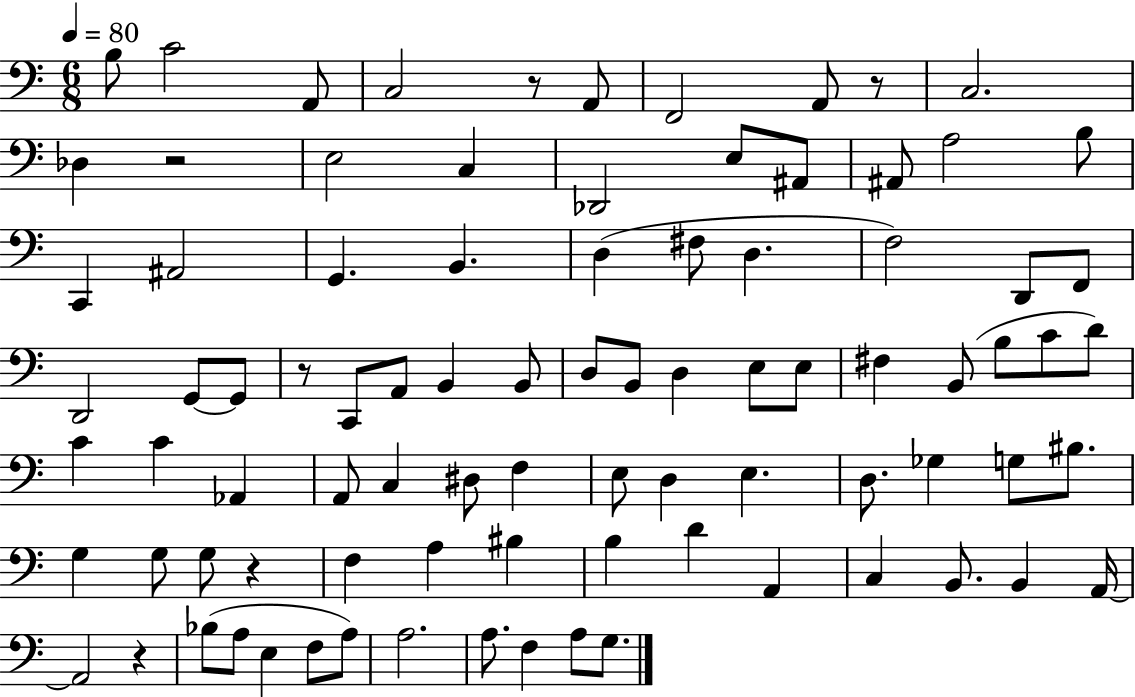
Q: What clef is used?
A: bass